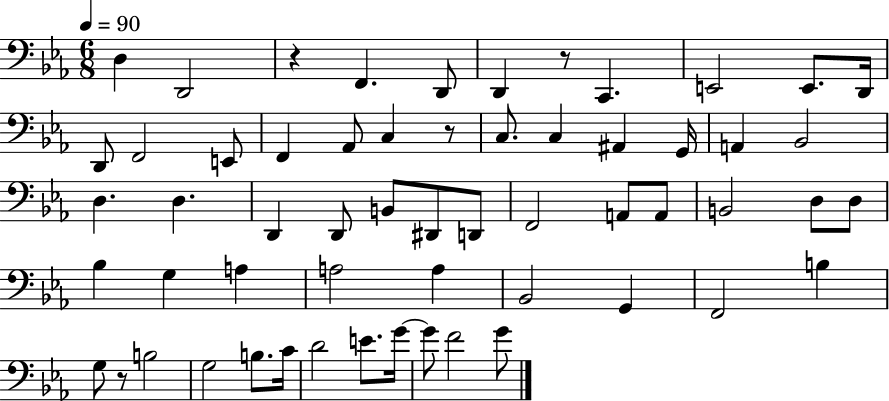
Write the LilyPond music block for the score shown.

{
  \clef bass
  \numericTimeSignature
  \time 6/8
  \key ees \major
  \tempo 4 = 90
  d4 d,2 | r4 f,4. d,8 | d,4 r8 c,4. | e,2 e,8. d,16 | \break d,8 f,2 e,8 | f,4 aes,8 c4 r8 | c8. c4 ais,4 g,16 | a,4 bes,2 | \break d4. d4. | d,4 d,8 b,8 dis,8 d,8 | f,2 a,8 a,8 | b,2 d8 d8 | \break bes4 g4 a4 | a2 a4 | bes,2 g,4 | f,2 b4 | \break g8 r8 b2 | g2 b8. c'16 | d'2 e'8. g'16~ | g'8 f'2 g'8 | \break \bar "|."
}